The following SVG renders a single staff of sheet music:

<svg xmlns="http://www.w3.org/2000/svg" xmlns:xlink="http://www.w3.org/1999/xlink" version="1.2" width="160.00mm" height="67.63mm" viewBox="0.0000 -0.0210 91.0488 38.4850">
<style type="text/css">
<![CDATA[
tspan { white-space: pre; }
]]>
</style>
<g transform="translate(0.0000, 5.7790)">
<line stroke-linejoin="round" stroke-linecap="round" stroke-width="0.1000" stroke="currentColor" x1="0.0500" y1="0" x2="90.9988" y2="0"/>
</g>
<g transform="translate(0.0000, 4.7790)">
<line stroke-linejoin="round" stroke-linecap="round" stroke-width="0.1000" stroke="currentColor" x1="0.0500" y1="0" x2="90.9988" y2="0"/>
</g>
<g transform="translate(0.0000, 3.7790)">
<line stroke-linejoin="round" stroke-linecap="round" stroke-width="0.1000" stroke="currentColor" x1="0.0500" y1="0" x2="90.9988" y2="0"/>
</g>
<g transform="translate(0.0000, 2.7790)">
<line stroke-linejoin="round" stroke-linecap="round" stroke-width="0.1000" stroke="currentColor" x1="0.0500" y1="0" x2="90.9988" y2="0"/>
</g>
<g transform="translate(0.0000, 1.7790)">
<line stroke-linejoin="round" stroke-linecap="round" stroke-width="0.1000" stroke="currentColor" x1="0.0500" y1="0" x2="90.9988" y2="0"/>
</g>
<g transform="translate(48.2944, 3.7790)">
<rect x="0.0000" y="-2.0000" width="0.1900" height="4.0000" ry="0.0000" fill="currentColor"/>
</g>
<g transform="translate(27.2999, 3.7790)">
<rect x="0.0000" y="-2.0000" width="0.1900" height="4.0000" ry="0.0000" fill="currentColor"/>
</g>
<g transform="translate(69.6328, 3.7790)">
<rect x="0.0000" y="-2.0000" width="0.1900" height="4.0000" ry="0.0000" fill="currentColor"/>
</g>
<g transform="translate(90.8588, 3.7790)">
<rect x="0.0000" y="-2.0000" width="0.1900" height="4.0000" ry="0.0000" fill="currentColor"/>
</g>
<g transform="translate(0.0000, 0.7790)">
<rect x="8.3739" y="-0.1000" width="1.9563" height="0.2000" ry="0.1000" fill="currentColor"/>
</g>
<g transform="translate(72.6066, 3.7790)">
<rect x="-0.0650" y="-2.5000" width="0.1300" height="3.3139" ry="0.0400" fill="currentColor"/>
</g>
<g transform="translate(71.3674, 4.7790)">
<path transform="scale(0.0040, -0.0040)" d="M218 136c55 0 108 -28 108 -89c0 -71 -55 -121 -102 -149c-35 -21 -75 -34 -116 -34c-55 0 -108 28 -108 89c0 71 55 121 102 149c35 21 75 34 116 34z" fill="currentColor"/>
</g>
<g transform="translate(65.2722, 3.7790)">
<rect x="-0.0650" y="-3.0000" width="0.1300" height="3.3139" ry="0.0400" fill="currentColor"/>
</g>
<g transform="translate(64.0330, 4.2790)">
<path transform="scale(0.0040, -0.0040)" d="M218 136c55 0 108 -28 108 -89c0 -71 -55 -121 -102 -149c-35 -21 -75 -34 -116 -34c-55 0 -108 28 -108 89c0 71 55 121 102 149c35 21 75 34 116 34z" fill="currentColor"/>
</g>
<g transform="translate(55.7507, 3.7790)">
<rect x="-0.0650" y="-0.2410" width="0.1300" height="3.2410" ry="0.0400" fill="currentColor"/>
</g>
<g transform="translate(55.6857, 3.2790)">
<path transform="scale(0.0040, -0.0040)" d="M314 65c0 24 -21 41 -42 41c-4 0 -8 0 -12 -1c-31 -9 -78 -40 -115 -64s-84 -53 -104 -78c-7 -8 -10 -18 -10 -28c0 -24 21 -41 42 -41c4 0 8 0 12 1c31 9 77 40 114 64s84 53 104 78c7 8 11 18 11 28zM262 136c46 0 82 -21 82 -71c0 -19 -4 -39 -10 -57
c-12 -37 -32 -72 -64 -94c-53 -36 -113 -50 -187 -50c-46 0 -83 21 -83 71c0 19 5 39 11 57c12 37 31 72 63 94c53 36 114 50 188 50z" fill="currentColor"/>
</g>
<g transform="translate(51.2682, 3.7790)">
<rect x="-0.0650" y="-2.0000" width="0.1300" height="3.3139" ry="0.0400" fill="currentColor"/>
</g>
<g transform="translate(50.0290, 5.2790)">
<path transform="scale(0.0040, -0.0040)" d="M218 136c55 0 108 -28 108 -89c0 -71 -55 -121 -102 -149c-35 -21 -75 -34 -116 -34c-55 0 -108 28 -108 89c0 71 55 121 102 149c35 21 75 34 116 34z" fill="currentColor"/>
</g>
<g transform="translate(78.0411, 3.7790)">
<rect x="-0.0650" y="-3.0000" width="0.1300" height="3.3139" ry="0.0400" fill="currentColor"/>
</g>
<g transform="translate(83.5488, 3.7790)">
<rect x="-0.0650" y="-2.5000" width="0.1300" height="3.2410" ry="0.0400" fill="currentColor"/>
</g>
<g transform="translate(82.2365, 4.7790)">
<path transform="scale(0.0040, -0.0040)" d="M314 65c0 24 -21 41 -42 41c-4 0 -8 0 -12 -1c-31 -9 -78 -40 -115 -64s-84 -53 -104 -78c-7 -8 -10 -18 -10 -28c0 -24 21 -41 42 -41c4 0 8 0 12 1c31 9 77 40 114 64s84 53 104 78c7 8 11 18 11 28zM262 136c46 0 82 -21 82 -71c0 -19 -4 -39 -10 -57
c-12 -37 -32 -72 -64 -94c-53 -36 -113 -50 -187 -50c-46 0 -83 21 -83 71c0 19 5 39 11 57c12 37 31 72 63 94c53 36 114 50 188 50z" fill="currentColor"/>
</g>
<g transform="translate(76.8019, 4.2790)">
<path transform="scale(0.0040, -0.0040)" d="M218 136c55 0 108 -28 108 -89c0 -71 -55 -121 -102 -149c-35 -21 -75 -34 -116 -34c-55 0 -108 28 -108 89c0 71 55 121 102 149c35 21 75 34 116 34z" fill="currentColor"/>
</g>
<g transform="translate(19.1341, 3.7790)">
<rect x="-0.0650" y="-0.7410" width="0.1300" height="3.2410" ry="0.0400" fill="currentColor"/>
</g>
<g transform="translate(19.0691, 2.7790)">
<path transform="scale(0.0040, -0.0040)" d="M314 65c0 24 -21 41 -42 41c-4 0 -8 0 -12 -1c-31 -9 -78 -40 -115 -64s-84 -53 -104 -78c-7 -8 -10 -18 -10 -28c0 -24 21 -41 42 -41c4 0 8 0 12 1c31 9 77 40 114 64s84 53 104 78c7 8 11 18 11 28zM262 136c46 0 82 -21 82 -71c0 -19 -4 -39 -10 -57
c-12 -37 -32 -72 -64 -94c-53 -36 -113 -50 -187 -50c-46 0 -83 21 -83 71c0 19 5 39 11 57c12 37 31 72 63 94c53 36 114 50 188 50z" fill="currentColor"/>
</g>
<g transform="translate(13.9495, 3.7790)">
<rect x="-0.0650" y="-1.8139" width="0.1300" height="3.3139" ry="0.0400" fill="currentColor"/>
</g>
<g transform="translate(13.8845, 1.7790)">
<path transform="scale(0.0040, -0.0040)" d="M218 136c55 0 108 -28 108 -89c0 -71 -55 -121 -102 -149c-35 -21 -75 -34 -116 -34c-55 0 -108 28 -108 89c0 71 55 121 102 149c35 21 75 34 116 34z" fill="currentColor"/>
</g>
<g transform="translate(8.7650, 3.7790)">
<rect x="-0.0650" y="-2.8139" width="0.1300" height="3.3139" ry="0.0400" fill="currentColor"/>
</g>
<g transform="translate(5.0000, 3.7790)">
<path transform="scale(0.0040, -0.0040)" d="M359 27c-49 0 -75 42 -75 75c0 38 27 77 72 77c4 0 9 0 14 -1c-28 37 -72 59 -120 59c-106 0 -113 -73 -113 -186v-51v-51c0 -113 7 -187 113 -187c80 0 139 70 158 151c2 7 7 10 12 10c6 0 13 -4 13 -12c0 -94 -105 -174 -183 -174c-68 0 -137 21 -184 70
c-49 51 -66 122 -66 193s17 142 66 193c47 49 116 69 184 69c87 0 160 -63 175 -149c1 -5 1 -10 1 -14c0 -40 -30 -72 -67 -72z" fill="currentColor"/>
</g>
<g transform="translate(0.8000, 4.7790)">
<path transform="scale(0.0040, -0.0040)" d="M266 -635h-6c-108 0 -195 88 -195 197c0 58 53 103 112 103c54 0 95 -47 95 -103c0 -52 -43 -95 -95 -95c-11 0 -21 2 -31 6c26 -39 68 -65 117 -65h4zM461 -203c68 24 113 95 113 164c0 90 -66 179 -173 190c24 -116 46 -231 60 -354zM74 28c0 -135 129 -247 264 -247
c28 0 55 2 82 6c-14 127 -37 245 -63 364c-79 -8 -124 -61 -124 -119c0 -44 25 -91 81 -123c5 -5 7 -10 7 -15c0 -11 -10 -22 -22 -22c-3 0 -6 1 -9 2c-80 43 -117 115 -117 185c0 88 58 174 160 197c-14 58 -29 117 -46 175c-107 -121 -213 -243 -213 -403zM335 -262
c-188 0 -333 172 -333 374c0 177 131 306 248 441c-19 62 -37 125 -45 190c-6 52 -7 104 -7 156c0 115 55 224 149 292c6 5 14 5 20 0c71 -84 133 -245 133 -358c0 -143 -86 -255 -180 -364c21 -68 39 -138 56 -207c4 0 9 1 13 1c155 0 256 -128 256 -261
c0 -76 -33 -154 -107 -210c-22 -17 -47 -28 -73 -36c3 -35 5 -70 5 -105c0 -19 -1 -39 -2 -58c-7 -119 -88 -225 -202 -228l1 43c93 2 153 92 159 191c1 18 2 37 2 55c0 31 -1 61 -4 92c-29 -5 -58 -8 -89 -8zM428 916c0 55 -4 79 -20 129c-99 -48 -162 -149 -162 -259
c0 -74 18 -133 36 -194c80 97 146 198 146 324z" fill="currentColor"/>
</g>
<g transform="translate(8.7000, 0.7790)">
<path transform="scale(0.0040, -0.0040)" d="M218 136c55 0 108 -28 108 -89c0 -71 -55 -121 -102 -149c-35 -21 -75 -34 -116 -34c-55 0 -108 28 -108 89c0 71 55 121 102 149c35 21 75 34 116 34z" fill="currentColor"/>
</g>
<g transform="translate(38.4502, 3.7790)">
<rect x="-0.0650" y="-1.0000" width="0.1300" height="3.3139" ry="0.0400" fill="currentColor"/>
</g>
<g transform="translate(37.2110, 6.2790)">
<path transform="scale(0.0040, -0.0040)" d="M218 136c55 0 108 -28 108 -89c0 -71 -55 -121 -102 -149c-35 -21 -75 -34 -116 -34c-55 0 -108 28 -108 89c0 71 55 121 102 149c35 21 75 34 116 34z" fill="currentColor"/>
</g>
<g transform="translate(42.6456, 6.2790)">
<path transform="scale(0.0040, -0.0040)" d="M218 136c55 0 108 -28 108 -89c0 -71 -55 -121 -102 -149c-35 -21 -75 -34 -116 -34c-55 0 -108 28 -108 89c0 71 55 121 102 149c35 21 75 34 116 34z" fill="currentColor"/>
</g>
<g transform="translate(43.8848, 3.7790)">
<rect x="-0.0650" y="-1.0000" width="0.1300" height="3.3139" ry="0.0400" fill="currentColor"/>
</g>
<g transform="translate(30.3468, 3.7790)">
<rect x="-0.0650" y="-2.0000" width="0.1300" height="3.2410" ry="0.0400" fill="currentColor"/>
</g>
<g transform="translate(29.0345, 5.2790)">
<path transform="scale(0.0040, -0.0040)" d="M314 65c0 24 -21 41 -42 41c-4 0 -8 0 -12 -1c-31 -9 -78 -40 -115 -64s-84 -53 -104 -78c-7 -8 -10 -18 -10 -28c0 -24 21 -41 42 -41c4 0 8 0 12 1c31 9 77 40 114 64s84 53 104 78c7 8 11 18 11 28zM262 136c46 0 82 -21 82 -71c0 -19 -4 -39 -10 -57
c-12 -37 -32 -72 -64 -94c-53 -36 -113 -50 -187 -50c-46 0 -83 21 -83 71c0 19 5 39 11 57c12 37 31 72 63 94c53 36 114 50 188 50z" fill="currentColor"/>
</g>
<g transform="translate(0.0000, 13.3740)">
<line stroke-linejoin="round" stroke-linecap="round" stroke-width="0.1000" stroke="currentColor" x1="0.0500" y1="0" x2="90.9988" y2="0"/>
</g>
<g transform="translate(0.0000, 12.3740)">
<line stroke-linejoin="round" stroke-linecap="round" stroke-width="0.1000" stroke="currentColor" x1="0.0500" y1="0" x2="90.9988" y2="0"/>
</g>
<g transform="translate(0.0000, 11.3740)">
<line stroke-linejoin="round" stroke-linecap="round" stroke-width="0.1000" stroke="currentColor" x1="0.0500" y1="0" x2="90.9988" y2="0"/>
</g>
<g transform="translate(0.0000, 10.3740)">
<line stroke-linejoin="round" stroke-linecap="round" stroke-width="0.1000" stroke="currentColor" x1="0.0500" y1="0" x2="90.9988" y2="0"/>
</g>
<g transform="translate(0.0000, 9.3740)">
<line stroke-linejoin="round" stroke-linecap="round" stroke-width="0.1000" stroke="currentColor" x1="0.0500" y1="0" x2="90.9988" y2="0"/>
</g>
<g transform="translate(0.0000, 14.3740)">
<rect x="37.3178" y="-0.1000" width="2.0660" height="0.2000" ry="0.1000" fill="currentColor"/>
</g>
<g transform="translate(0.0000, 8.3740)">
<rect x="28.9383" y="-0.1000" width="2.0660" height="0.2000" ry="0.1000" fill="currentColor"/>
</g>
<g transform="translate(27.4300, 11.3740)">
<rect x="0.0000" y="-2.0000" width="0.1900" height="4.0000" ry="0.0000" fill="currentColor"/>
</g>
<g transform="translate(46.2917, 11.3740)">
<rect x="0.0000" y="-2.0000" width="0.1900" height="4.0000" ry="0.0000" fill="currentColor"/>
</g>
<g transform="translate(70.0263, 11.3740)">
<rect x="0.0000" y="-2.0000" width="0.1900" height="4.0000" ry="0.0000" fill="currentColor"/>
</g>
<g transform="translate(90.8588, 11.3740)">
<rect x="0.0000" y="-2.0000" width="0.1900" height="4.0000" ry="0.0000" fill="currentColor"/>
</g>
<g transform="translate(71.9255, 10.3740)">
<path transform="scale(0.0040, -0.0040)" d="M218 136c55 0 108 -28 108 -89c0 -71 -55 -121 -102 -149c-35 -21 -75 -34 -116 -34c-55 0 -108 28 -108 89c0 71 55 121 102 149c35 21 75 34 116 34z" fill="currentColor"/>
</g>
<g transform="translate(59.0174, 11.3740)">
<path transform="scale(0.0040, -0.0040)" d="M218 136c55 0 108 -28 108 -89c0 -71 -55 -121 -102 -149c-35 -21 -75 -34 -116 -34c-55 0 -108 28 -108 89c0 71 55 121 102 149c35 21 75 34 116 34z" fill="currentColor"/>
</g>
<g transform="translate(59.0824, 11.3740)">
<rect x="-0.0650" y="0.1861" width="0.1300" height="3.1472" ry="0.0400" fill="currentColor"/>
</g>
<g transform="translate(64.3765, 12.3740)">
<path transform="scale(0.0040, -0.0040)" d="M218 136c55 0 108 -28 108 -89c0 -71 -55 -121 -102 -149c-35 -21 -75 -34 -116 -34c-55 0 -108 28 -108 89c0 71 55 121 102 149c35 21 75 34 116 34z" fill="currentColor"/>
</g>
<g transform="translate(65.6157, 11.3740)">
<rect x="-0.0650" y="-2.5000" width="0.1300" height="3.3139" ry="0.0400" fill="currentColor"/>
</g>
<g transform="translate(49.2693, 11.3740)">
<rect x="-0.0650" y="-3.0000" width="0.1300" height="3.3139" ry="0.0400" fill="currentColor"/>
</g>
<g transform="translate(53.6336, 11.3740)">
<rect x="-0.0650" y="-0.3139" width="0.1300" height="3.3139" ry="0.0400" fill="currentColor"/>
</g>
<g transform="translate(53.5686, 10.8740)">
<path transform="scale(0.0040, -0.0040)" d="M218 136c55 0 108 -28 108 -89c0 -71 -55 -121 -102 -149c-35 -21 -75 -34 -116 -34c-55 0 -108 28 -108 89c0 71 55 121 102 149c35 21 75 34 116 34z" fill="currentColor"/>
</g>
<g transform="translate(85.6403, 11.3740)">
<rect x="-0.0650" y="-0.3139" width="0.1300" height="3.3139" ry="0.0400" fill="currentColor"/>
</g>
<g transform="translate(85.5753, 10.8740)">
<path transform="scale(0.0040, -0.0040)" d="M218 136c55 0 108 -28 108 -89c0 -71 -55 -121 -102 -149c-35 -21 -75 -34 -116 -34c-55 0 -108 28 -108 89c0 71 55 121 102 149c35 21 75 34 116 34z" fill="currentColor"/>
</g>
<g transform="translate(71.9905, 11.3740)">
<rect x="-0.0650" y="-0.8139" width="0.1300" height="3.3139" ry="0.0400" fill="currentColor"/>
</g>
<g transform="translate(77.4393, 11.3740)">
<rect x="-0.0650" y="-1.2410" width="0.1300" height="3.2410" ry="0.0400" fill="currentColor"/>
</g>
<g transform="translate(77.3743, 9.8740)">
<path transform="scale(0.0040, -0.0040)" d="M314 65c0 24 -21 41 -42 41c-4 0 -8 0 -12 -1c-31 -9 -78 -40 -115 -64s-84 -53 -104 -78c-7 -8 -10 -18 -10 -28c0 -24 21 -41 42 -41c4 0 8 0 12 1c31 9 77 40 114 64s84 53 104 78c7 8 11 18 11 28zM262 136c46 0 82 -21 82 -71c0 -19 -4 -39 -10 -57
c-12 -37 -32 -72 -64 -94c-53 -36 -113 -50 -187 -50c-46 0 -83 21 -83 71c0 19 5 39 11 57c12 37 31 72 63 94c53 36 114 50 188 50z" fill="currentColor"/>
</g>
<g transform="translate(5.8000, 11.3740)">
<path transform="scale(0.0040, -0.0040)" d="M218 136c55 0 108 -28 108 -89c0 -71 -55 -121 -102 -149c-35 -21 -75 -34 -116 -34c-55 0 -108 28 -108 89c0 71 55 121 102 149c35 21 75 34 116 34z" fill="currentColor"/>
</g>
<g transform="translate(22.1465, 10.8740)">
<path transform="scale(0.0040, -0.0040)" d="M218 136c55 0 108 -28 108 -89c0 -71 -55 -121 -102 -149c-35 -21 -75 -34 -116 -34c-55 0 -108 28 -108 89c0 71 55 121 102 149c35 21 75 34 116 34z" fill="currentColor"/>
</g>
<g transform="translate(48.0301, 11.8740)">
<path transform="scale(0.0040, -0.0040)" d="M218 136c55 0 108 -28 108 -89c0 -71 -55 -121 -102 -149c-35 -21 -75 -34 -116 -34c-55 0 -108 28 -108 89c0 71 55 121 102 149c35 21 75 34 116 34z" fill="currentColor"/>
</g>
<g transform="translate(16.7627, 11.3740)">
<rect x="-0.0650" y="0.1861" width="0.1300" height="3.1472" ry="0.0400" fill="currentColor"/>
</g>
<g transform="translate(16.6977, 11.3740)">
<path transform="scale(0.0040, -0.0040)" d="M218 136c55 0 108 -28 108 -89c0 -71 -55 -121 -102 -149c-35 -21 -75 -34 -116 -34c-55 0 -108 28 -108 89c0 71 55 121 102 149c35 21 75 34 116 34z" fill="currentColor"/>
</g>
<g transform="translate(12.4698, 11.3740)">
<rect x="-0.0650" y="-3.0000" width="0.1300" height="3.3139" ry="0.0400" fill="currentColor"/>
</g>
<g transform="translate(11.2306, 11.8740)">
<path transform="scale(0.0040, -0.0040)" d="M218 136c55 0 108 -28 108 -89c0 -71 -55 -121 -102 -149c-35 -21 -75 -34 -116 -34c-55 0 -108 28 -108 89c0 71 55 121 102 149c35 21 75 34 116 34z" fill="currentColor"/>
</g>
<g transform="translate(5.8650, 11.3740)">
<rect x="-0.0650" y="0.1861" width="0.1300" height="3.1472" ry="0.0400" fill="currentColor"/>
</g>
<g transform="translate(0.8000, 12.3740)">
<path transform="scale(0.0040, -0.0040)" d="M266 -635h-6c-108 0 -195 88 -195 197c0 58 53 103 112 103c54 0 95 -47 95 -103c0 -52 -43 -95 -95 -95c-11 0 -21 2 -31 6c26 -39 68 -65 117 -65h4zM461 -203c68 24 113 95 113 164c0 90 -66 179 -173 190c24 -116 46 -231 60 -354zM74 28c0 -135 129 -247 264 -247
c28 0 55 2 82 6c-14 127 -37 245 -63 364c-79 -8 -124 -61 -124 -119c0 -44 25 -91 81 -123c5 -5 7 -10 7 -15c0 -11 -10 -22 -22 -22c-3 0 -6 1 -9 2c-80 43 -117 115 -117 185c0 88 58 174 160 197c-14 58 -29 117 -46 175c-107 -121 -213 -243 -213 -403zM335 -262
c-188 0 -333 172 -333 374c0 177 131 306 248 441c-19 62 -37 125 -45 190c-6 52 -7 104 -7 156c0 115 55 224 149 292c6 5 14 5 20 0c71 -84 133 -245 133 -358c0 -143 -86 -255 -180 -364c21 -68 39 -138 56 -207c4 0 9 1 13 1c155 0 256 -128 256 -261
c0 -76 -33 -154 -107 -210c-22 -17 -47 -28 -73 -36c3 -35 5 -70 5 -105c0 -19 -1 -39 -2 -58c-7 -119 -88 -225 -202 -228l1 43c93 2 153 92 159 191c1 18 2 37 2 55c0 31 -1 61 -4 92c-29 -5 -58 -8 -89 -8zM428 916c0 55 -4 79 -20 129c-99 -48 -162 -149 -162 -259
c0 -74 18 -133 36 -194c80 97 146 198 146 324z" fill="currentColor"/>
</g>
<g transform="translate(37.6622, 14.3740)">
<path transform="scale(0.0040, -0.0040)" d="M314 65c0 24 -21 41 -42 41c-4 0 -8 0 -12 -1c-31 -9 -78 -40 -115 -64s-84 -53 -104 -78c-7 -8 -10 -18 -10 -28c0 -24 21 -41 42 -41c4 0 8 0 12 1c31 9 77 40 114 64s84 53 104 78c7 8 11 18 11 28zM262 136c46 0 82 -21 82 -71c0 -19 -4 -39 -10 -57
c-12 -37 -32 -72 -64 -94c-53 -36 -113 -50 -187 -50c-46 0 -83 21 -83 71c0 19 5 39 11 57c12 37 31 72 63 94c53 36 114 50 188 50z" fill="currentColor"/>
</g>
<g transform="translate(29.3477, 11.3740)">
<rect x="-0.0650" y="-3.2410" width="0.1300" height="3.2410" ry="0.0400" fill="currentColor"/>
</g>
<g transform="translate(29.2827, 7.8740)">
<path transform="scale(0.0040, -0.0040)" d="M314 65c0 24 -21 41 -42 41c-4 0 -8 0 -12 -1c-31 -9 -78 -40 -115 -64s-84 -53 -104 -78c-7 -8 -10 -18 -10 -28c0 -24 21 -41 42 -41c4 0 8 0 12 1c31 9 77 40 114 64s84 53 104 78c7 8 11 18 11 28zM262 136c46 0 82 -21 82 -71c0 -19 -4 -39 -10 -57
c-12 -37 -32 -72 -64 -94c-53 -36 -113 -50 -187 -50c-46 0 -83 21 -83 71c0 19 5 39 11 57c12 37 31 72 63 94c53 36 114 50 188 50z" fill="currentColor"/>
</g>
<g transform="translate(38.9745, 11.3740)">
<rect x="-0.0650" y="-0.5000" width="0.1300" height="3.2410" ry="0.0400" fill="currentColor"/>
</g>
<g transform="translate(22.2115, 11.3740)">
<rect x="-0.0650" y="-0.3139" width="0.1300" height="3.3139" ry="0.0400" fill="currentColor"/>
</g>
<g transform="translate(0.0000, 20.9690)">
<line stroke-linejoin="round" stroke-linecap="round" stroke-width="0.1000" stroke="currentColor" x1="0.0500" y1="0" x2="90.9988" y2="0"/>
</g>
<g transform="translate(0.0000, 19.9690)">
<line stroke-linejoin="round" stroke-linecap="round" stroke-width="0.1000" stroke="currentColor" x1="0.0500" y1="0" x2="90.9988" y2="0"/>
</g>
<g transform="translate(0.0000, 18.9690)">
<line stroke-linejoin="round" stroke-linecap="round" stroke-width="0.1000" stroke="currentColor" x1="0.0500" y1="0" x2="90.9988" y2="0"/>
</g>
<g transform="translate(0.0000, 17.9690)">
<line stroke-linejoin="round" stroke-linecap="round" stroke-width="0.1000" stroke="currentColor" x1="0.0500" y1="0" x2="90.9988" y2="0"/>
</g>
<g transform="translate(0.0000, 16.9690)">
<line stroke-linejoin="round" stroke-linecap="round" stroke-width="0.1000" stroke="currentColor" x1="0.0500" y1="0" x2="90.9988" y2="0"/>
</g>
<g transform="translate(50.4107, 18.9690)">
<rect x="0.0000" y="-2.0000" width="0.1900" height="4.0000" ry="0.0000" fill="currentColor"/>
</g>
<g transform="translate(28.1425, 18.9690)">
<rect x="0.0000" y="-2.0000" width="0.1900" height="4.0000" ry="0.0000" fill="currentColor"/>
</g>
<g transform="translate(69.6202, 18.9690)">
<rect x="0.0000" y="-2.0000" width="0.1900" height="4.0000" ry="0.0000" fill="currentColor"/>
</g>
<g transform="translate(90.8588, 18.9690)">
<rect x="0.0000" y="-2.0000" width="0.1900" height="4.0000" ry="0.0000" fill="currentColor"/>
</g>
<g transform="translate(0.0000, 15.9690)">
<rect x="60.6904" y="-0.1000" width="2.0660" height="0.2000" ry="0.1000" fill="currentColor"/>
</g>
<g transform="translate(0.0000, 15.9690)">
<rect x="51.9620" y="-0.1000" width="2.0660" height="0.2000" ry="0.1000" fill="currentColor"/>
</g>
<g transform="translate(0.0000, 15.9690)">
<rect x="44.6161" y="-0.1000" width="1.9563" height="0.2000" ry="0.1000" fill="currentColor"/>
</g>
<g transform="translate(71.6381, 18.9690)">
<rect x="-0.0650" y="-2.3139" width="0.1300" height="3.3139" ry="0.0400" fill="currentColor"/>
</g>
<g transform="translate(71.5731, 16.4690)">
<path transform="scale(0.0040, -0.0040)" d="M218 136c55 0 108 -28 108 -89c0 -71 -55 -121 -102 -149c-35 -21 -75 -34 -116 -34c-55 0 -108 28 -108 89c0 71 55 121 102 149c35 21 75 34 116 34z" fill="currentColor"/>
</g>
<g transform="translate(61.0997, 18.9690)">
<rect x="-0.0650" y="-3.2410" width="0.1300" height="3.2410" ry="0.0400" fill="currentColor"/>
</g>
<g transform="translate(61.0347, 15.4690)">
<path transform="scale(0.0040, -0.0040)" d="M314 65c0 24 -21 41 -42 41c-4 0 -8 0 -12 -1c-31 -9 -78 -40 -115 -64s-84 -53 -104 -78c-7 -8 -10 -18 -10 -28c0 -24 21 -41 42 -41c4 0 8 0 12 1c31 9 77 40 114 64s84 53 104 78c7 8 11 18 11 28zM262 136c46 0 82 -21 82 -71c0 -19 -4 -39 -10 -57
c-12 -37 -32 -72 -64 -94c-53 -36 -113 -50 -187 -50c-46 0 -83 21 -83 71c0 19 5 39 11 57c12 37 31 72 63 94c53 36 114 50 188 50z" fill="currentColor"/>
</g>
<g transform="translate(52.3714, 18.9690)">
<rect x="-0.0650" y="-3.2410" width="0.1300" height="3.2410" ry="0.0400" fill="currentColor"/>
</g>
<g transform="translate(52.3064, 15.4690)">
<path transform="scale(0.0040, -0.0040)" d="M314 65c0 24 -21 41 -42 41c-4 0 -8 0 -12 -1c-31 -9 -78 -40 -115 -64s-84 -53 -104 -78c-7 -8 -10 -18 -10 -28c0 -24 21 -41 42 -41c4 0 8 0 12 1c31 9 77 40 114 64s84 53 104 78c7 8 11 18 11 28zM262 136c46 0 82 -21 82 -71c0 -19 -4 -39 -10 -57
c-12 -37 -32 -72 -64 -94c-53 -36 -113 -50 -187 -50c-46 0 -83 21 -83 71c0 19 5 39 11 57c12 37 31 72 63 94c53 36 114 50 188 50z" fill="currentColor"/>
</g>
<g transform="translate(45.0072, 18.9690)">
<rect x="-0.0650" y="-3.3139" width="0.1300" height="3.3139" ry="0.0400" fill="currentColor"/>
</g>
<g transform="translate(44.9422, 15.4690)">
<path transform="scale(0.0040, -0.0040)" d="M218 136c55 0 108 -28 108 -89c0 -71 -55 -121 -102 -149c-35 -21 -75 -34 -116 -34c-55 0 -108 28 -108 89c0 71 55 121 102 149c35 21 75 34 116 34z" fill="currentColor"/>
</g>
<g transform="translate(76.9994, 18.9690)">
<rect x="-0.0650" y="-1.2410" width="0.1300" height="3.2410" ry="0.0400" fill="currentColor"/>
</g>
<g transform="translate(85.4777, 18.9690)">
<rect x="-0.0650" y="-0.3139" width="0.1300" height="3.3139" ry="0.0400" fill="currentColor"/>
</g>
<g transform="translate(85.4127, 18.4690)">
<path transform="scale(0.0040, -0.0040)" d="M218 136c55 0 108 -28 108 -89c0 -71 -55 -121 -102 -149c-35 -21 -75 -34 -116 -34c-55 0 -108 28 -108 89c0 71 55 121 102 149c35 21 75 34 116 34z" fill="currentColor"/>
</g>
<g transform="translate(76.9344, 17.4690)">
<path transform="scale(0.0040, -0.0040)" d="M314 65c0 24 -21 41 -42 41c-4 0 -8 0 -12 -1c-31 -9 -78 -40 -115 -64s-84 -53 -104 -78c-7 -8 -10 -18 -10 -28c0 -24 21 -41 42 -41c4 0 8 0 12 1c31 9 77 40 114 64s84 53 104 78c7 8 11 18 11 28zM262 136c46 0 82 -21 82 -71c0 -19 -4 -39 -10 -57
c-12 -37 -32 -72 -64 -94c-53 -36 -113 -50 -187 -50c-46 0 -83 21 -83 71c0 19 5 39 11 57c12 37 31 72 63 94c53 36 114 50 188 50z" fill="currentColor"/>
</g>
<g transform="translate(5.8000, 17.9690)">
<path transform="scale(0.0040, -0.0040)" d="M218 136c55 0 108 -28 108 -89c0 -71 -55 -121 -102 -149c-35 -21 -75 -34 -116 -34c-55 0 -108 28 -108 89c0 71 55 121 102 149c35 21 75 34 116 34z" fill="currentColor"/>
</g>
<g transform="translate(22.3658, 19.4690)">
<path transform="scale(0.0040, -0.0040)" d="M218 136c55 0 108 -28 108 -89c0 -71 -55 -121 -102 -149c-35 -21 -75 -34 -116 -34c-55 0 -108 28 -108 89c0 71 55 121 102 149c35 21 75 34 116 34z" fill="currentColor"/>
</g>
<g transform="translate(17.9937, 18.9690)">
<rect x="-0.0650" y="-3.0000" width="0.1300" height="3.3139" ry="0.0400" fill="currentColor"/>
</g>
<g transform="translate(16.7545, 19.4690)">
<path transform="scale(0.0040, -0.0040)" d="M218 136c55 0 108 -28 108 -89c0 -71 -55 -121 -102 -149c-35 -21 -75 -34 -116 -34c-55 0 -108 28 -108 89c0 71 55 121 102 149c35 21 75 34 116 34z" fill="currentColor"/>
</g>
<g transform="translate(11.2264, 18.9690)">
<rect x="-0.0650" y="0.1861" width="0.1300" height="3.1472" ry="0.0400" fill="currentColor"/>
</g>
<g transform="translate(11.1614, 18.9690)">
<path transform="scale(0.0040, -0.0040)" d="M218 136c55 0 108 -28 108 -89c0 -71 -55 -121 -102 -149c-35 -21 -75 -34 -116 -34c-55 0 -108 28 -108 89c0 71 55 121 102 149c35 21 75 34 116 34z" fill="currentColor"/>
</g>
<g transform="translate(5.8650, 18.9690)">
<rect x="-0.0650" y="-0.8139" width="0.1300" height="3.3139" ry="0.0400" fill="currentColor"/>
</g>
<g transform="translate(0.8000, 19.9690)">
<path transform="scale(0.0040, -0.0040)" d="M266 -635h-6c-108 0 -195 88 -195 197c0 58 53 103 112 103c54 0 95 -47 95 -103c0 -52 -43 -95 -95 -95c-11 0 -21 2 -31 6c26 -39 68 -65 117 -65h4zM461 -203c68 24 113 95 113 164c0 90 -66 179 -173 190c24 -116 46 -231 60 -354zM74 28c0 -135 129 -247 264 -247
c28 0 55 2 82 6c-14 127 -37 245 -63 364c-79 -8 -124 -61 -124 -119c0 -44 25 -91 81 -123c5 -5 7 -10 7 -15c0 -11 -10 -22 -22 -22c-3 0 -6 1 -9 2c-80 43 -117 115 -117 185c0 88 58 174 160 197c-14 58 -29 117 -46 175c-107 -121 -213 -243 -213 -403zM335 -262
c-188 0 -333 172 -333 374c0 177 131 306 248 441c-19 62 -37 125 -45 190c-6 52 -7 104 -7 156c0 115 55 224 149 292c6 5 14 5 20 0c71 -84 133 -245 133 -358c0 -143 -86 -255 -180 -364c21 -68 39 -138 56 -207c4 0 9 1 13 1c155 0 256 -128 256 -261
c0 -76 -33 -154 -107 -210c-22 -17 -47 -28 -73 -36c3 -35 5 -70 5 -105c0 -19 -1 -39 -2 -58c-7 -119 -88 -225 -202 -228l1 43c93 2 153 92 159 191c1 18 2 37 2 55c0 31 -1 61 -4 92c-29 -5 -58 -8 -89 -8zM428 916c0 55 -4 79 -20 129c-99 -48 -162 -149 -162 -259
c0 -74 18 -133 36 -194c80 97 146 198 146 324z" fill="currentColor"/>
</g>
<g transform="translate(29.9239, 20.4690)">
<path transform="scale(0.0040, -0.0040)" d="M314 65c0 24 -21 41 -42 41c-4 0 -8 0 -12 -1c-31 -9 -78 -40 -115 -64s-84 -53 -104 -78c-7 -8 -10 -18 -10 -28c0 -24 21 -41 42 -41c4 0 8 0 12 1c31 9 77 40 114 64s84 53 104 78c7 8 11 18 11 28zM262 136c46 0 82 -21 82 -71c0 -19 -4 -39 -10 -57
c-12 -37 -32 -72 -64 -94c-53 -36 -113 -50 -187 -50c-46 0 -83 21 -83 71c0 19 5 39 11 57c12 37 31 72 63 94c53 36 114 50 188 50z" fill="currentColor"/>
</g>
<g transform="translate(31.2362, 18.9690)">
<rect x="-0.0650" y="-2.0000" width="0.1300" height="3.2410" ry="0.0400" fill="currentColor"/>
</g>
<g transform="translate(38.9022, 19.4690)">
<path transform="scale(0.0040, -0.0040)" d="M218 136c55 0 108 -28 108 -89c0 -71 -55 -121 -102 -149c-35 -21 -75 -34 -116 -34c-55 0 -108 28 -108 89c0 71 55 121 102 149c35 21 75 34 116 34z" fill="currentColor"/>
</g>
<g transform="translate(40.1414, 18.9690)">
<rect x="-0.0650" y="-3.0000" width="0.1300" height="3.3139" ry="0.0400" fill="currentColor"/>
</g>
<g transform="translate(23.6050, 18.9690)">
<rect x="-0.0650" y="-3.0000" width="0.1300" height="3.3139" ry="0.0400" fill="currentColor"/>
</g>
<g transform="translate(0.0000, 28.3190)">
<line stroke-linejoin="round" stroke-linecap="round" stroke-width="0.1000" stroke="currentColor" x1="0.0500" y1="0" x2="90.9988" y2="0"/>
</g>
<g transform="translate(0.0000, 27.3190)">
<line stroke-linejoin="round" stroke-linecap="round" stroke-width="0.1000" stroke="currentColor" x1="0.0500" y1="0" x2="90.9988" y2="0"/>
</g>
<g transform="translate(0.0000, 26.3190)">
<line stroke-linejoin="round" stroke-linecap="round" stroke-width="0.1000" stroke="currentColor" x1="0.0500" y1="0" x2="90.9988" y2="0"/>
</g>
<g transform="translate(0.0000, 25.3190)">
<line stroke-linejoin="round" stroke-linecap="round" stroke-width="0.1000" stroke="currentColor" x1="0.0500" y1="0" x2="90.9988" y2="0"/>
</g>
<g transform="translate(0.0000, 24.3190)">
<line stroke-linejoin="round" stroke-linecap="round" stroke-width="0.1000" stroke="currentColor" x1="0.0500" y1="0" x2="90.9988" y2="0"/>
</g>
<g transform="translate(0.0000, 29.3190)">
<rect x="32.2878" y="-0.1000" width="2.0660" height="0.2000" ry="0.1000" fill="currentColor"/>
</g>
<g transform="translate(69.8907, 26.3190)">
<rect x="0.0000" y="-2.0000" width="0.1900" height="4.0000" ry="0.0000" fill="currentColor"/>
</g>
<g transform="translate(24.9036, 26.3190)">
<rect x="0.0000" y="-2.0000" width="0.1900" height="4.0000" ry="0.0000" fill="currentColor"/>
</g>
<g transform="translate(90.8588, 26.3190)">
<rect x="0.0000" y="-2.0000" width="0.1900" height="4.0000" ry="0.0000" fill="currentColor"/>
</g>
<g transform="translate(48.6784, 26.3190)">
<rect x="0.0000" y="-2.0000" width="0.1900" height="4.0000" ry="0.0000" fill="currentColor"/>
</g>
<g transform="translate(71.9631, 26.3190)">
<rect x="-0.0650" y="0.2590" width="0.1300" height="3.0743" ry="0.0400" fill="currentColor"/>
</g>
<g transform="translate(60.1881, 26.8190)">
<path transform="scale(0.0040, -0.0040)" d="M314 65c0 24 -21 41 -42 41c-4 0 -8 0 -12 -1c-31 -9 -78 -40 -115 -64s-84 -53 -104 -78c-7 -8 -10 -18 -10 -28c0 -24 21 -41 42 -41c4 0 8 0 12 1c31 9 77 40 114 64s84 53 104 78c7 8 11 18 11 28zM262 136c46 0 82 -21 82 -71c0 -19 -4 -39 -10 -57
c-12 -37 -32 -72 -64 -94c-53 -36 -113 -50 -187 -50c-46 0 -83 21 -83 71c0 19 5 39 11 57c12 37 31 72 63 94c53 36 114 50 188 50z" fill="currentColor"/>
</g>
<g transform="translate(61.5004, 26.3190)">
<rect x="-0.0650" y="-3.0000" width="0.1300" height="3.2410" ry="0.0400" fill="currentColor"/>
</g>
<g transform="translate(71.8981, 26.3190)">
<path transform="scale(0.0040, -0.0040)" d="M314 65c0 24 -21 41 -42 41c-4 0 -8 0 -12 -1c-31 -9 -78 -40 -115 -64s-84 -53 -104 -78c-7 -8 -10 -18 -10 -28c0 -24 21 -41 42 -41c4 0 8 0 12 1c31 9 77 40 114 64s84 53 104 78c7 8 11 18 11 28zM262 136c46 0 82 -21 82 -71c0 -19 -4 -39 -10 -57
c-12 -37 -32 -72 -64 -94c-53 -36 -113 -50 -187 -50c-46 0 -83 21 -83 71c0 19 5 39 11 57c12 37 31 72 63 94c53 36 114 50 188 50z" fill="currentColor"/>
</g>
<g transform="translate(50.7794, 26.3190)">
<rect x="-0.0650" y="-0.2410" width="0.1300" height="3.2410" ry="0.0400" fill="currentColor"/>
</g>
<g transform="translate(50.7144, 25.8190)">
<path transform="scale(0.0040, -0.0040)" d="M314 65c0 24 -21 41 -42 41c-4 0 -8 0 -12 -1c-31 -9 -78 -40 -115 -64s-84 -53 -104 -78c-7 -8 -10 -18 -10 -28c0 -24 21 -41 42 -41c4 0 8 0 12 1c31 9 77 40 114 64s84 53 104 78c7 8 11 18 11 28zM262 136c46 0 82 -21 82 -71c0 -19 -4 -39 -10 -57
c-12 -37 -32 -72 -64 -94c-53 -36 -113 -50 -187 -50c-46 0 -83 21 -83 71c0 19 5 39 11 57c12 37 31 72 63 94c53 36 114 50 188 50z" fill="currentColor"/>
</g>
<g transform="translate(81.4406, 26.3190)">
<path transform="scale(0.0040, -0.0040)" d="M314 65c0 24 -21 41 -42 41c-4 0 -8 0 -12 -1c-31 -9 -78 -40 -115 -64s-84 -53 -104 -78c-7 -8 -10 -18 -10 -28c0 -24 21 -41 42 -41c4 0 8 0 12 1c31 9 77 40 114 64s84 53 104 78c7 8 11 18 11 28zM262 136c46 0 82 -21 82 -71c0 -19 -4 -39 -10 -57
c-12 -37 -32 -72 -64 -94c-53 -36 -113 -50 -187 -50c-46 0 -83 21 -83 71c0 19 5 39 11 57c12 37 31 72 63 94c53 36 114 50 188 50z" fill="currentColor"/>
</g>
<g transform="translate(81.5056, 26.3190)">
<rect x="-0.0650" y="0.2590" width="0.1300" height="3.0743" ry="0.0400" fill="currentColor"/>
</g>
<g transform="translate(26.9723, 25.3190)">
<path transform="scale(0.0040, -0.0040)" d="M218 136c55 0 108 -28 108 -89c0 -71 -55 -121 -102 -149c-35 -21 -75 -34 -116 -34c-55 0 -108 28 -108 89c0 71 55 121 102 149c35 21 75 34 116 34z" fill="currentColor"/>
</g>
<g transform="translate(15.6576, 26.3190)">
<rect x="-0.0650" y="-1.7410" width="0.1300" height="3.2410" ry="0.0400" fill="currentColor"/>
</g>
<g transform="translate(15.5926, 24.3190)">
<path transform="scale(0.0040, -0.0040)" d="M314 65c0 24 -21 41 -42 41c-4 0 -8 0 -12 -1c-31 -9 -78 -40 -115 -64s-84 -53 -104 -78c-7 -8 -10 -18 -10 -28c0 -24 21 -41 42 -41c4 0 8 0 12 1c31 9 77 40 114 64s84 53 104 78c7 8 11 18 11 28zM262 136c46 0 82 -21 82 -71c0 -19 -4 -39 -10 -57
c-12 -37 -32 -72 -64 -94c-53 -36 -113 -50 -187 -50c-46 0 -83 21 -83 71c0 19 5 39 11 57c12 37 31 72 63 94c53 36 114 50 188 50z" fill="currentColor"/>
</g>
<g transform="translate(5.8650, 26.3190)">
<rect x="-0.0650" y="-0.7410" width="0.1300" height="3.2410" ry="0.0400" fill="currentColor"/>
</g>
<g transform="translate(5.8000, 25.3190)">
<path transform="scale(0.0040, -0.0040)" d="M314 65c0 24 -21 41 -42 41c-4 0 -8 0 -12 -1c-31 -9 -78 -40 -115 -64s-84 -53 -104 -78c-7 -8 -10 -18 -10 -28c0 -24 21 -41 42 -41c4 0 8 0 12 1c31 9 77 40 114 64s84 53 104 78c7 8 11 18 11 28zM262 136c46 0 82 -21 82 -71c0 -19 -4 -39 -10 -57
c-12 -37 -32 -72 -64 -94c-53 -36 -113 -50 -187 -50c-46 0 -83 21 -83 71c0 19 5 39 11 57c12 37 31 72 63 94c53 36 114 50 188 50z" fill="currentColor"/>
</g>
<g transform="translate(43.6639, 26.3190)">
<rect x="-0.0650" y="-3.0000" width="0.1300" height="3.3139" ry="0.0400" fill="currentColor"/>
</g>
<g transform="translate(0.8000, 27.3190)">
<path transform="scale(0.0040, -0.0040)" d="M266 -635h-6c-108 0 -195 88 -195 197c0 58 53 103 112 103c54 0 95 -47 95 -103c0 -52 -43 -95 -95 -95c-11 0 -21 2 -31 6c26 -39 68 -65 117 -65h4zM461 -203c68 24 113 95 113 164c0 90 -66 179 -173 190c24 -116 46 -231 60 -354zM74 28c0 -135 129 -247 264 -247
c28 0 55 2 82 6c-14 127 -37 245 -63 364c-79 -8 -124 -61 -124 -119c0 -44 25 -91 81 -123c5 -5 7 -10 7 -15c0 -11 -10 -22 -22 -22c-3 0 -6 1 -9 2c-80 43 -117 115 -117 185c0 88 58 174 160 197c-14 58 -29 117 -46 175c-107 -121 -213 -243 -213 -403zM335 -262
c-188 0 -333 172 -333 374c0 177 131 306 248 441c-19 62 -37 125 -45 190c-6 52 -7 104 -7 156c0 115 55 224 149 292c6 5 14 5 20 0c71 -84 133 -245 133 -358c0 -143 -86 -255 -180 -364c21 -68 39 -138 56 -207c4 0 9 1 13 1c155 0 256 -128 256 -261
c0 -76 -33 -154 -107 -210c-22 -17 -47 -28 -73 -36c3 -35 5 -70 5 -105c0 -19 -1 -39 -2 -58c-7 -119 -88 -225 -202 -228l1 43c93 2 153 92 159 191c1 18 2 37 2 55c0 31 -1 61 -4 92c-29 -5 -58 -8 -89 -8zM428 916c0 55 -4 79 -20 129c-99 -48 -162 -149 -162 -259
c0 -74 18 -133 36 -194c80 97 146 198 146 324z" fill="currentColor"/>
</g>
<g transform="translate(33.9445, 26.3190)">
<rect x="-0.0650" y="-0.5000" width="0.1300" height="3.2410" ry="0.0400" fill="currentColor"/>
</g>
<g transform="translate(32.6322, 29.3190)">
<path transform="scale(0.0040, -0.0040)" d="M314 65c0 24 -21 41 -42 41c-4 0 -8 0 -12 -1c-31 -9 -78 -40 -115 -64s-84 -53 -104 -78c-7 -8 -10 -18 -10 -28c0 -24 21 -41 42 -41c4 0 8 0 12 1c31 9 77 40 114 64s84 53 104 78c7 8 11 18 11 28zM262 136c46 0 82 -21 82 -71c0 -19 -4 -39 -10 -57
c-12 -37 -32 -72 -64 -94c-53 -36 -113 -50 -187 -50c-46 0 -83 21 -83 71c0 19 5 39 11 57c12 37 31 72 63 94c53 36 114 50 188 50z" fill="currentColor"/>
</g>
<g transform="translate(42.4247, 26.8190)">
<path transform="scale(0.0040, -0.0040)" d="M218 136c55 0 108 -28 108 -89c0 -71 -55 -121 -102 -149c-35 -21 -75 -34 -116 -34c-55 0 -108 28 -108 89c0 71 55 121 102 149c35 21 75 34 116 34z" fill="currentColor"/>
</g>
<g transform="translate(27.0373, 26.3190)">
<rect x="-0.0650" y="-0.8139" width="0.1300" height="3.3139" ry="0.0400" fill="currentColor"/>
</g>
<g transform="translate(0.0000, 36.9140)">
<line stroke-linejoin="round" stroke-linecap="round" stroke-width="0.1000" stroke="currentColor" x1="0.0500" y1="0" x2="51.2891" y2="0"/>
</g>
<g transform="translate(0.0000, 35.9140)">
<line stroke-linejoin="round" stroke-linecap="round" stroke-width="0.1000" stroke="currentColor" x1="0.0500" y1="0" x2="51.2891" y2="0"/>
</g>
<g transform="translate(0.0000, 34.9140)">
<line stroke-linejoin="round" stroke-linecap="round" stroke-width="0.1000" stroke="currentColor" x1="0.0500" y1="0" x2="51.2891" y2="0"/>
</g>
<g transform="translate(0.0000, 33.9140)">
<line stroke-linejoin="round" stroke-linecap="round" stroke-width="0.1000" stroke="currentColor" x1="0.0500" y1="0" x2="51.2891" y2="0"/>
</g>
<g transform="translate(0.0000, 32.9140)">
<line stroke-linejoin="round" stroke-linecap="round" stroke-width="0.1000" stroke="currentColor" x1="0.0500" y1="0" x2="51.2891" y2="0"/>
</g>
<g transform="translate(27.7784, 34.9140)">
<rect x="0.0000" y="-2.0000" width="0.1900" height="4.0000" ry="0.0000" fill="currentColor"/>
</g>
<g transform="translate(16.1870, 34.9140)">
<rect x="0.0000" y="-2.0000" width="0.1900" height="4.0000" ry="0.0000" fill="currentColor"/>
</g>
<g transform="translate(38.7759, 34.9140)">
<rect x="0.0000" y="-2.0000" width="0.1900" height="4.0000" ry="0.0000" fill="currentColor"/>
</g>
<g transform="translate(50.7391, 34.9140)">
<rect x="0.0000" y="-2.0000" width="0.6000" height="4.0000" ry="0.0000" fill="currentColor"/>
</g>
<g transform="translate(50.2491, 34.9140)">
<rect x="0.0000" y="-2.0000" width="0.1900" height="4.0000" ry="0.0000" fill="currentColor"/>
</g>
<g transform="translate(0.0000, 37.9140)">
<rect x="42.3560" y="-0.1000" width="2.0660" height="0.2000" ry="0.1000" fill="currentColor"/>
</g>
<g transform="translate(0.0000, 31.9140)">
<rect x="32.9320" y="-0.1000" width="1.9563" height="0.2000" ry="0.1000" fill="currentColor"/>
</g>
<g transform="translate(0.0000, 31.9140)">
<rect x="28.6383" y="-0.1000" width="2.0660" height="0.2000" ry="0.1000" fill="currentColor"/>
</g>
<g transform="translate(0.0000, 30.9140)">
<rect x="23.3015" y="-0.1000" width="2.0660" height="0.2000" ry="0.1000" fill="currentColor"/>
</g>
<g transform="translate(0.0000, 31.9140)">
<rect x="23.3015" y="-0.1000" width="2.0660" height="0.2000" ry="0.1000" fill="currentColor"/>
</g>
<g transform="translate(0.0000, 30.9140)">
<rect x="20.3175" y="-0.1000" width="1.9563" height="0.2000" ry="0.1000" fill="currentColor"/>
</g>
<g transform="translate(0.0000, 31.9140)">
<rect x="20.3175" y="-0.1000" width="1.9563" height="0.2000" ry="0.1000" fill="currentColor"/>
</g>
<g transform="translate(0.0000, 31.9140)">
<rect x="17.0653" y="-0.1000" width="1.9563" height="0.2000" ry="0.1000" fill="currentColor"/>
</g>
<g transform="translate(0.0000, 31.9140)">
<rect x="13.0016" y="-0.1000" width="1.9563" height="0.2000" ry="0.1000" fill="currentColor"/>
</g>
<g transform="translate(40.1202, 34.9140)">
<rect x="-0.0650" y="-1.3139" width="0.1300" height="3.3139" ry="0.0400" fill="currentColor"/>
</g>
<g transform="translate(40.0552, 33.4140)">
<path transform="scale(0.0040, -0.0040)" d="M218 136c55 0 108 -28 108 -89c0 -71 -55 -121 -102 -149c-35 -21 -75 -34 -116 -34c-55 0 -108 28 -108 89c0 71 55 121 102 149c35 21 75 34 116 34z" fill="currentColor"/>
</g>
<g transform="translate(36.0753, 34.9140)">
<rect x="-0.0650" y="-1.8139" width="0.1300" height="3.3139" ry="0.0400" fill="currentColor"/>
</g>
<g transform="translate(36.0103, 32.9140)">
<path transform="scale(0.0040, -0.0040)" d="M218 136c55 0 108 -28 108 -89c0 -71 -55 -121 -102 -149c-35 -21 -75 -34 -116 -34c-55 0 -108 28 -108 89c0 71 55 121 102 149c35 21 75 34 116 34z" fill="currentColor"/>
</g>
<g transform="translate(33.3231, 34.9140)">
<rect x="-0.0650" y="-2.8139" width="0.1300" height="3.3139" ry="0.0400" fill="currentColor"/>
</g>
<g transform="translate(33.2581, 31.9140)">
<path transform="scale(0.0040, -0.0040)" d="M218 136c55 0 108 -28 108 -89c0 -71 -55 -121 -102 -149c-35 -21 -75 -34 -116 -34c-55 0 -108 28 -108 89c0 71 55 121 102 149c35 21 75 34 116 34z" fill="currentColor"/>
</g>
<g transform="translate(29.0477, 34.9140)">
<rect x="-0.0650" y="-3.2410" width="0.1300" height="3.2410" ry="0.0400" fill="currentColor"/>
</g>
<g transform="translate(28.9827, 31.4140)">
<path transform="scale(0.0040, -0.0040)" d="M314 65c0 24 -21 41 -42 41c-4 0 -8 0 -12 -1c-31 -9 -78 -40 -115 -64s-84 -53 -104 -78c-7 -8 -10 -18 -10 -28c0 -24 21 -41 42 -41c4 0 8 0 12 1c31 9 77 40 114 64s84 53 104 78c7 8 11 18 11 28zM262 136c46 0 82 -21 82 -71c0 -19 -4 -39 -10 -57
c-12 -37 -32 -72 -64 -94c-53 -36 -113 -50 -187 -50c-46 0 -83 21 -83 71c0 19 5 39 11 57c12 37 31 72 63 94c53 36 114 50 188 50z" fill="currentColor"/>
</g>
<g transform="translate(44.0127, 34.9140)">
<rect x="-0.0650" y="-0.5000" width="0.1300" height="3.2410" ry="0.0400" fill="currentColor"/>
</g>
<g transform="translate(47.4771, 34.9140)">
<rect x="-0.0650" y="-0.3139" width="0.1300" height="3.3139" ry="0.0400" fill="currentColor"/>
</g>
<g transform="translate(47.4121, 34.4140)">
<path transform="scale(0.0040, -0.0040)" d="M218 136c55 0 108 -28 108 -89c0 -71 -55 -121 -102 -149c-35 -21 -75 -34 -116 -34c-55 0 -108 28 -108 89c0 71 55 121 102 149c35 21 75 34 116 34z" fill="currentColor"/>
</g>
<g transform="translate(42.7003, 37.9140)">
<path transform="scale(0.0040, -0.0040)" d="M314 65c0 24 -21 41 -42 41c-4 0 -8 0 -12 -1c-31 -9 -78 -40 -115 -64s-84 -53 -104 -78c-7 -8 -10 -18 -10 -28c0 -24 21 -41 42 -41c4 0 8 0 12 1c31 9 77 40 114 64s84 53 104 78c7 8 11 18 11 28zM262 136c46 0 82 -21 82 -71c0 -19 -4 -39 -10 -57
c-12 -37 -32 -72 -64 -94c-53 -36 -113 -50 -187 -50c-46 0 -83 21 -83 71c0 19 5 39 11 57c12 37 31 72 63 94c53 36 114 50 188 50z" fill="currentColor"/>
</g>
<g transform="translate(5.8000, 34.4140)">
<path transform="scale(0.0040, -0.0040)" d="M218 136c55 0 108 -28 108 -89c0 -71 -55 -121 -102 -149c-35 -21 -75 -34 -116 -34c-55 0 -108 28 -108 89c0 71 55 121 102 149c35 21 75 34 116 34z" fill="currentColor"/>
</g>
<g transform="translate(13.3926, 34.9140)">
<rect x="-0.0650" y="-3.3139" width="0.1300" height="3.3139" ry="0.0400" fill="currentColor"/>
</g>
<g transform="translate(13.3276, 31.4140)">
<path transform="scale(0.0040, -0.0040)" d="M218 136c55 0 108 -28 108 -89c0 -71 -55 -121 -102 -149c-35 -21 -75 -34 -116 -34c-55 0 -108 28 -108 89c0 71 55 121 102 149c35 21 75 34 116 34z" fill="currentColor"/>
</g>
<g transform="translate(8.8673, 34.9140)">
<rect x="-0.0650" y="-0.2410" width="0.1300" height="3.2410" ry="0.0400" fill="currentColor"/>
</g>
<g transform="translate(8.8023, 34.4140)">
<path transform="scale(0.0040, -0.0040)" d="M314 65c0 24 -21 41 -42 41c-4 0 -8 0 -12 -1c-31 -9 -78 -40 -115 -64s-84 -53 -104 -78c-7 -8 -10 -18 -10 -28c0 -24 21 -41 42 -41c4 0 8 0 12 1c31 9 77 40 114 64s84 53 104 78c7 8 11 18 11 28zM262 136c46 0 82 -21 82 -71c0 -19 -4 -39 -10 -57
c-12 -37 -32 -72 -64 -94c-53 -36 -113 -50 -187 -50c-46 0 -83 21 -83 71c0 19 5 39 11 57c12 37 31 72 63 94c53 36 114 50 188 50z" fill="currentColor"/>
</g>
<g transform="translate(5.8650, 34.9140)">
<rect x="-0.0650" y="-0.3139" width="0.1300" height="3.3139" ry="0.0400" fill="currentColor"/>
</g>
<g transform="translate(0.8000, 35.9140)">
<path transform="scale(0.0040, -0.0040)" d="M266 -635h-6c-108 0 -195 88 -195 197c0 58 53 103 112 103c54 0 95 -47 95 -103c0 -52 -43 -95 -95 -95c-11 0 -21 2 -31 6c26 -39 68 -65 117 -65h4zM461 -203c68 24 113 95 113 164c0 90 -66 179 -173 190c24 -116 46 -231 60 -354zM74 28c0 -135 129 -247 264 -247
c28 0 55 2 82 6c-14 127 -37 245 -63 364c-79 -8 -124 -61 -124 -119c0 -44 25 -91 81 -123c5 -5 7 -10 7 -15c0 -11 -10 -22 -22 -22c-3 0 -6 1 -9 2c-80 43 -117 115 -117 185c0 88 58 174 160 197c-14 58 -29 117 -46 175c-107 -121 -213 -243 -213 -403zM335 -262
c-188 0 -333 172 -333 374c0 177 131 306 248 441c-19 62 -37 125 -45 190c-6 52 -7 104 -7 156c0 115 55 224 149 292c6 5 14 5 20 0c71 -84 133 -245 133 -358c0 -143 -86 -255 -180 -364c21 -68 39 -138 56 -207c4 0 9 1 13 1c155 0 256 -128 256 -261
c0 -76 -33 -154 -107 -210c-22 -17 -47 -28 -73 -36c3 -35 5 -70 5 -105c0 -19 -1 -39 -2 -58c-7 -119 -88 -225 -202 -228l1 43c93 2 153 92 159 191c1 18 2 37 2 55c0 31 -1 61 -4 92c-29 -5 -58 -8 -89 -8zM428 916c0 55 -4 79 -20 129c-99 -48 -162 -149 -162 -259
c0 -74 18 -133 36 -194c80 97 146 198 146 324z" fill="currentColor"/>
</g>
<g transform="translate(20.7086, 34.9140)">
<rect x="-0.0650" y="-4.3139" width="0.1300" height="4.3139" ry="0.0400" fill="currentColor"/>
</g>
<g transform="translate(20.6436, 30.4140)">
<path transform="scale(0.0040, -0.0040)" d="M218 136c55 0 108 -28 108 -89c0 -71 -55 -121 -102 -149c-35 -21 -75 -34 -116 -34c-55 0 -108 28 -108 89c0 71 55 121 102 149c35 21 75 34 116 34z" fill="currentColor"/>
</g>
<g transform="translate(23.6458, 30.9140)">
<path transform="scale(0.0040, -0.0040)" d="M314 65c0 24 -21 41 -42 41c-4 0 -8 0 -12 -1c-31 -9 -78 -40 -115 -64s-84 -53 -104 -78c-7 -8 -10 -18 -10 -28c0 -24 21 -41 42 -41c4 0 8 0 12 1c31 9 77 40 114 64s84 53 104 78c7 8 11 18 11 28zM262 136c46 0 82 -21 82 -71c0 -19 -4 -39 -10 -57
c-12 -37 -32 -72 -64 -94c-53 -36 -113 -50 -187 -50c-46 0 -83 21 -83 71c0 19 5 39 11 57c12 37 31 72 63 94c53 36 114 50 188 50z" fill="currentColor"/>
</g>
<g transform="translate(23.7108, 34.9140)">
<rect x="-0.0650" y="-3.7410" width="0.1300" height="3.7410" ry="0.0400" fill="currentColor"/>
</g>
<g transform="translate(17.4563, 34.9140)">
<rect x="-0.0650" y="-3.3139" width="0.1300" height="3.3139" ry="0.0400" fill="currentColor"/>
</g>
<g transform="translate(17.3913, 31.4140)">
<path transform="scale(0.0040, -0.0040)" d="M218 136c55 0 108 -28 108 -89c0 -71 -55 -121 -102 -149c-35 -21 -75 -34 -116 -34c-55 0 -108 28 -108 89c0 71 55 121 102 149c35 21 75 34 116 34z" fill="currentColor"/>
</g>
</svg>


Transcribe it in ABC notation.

X:1
T:
M:C
L:1/8
K:C
a2 f2 d4 | F4 D2 D2 | F2 c4 A2 | G2 A2 G4 |
B2 A2 B2 c2 | b4 C4 | A2 c2 B2 G2 | d2 e4 c2 |
d2 B2 A2 A2 | F4 A2 b2 | b4 b4 | g2 e4 c2 |
d4 f4 | d2 C4 A2 | c4 A4 | B4 B4 |
c2 c4 b2 | b2 d'2 c'4 | b4 a2 f2 | e2 C4 c2 |]